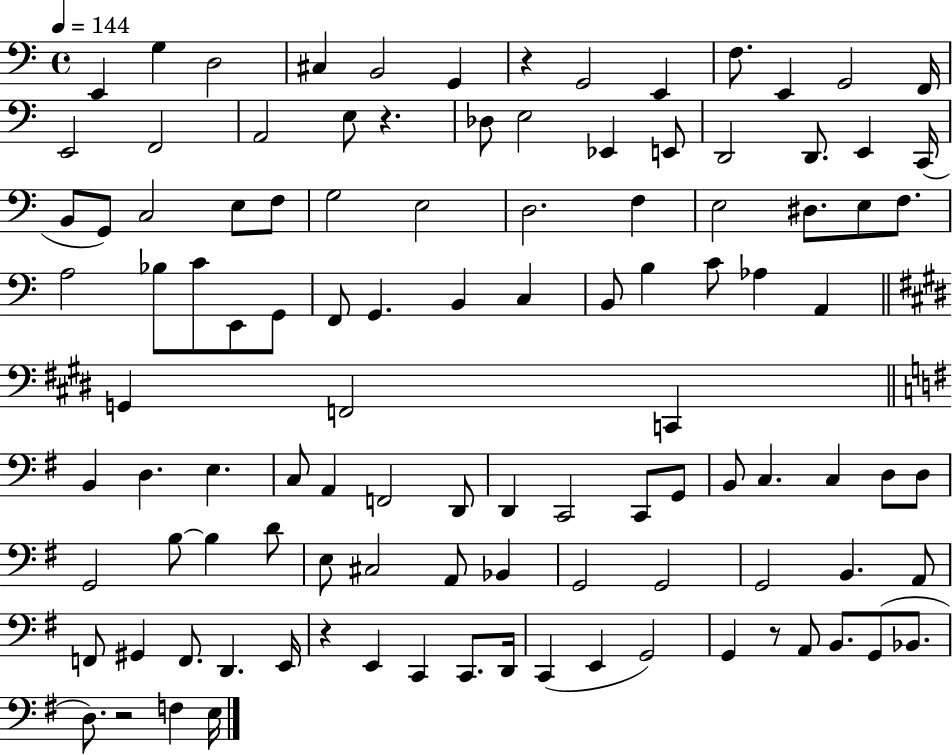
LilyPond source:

{
  \clef bass
  \time 4/4
  \defaultTimeSignature
  \key c \major
  \tempo 4 = 144
  e,4 g4 d2 | cis4 b,2 g,4 | r4 g,2 e,4 | f8. e,4 g,2 f,16 | \break e,2 f,2 | a,2 e8 r4. | des8 e2 ees,4 e,8 | d,2 d,8. e,4 c,16( | \break b,8 g,8) c2 e8 f8 | g2 e2 | d2. f4 | e2 dis8. e8 f8. | \break a2 bes8 c'8 e,8 g,8 | f,8 g,4. b,4 c4 | b,8 b4 c'8 aes4 a,4 | \bar "||" \break \key e \major g,4 f,2 c,4 | \bar "||" \break \key g \major b,4 d4. e4. | c8 a,4 f,2 d,8 | d,4 c,2 c,8 g,8 | b,8 c4. c4 d8 d8 | \break g,2 b8~ b4 d'8 | e8 cis2 a,8 bes,4 | g,2 g,2 | g,2 b,4. a,8 | \break f,8 gis,4 f,8. d,4. e,16 | r4 e,4 c,4 c,8. d,16 | c,4( e,4 g,2) | g,4 r8 a,8 b,8. g,8( bes,8. | \break d8.) r2 f4 e16 | \bar "|."
}